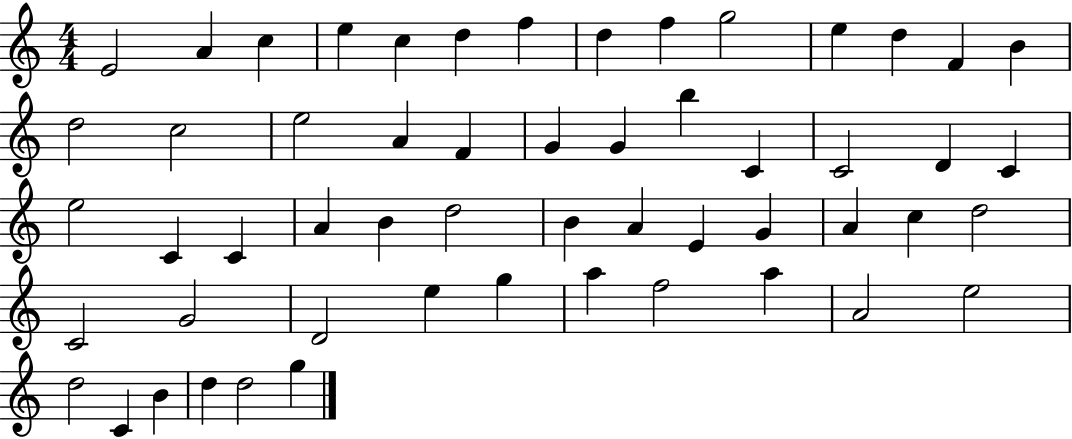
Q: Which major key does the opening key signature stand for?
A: C major